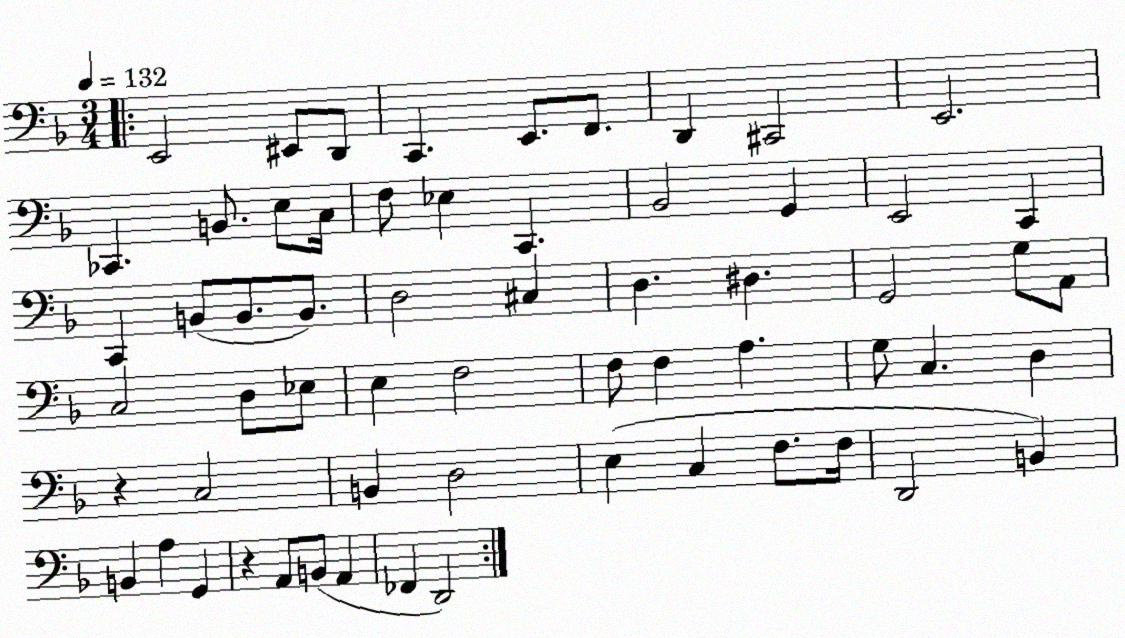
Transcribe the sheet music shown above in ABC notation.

X:1
T:
M:3/4
L:1/8
Q:1/4=132
K:F clef=bass
|: E,,4 ^E,, D,, | C,,3 E,,3/2 F,,3/2 | D,,2 ^C,,4 | E,,6 |
_C,,3 =B,,3/2 E, =C,/2 | F, _E,2 C,,3 | B,,4 G,,2 | E,,4 C,,2 |
C,,2 (=B,, =B,,3/2 =B,,3/2) | D,4 ^C,2 | D,3 ^D,3 | G,,4 G, A,, |
C,4 D, _E, | E,2 F,4 | F, F,2 A,3 | G, C,3 D,2 |
z2 C,4 | =B,,2 D,4 | (E,2 C,2 F,3/2 F,/2 | D,,4 =B,,2) |
=B,,2 A,2 G,,2 | z2 A,, (=B,, A,,2 | _F,,2 D,,4) :|